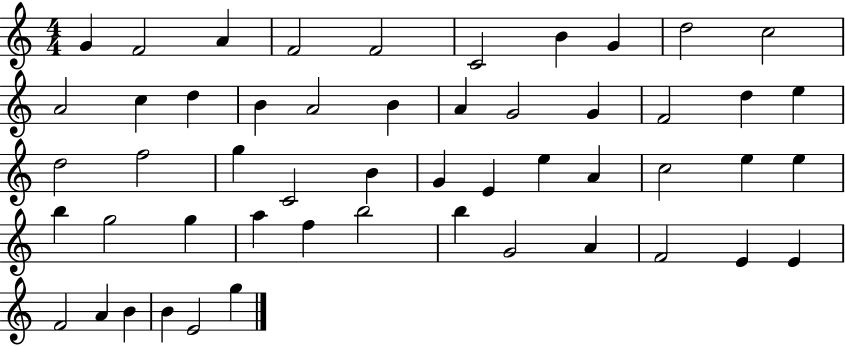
G4/q F4/h A4/q F4/h F4/h C4/h B4/q G4/q D5/h C5/h A4/h C5/q D5/q B4/q A4/h B4/q A4/q G4/h G4/q F4/h D5/q E5/q D5/h F5/h G5/q C4/h B4/q G4/q E4/q E5/q A4/q C5/h E5/q E5/q B5/q G5/h G5/q A5/q F5/q B5/h B5/q G4/h A4/q F4/h E4/q E4/q F4/h A4/q B4/q B4/q E4/h G5/q